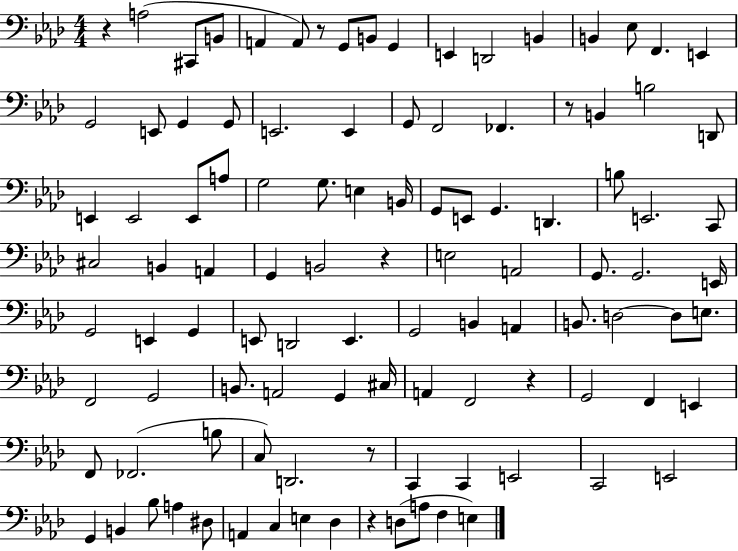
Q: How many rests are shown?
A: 7